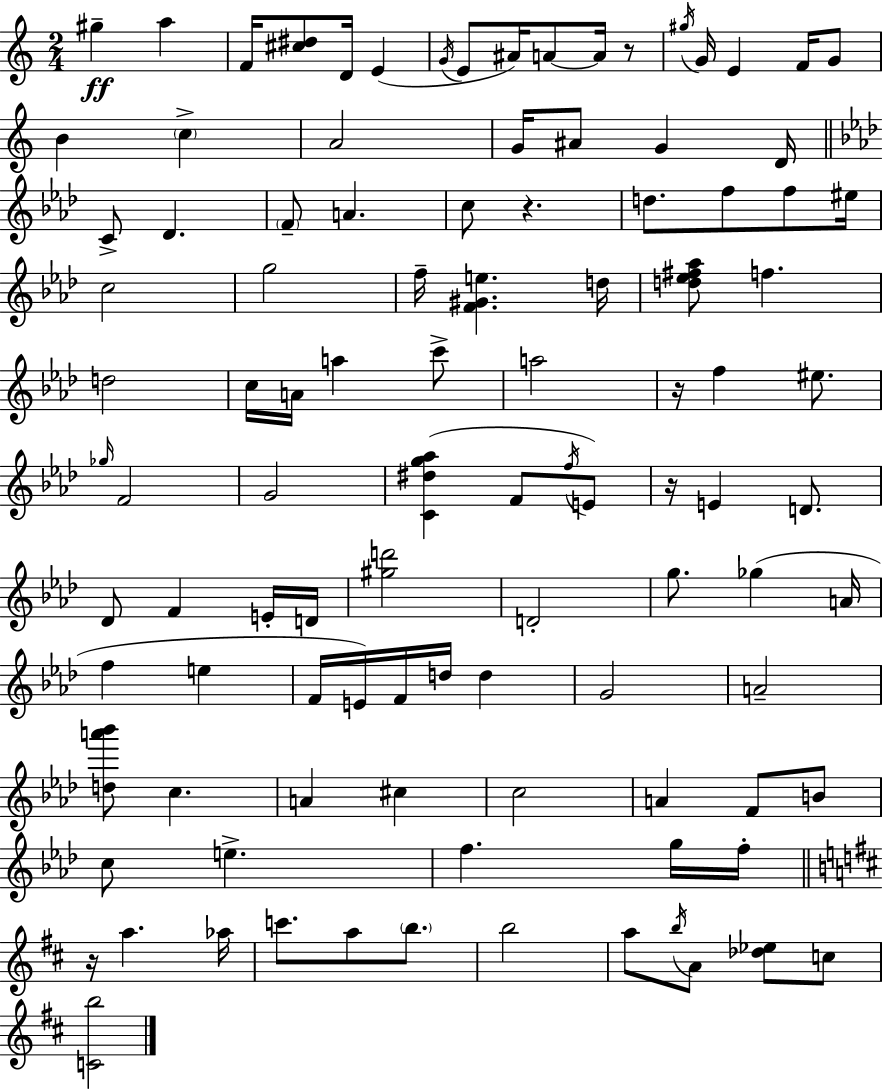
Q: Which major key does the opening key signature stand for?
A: C major